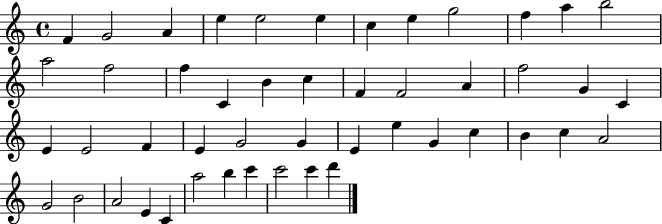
X:1
T:
M:C
L:1/8
K:C
F2 G4 A2 | e2 e4 e2 | c2 e2 g4 | f2 a2 b4 |
a4 f4 | f2 C2 B2 c2 | F2 F4 A2 | f4 G2 C2 |
E2 E4 F2 | E2 G4 G2 | E2 e2 G2 c2 | B2 c2 A4 |
G4 B4 | A4 E2 C2 | a4 b2 c'2 | c'4 c'2 d'2 |]